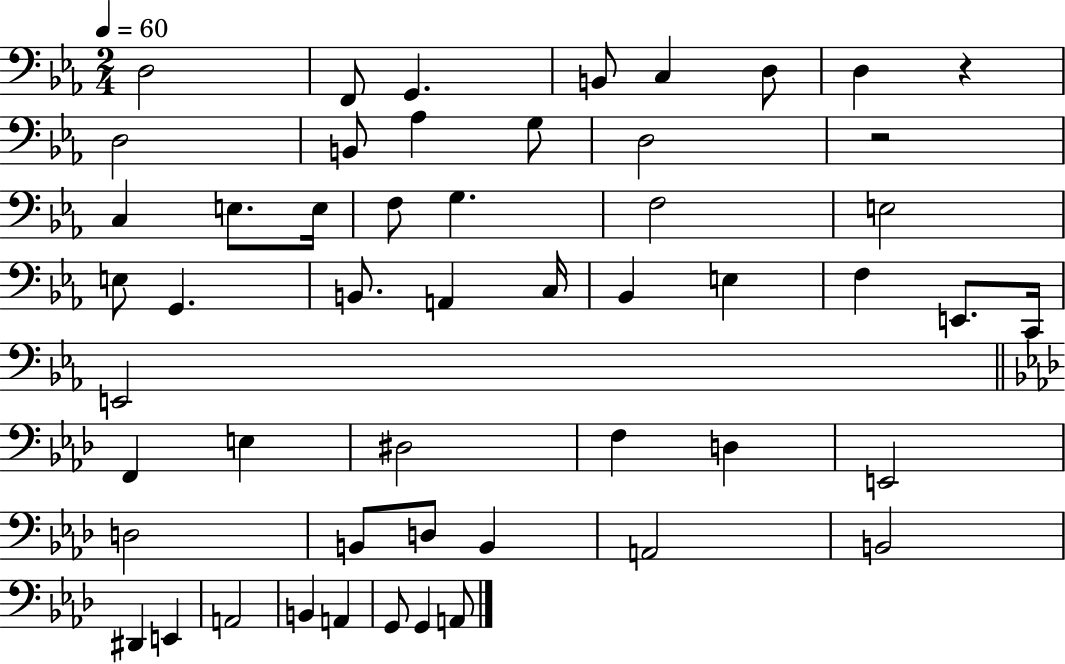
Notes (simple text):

D3/h F2/e G2/q. B2/e C3/q D3/e D3/q R/q D3/h B2/e Ab3/q G3/e D3/h R/h C3/q E3/e. E3/s F3/e G3/q. F3/h E3/h E3/e G2/q. B2/e. A2/q C3/s Bb2/q E3/q F3/q E2/e. C2/s E2/h F2/q E3/q D#3/h F3/q D3/q E2/h D3/h B2/e D3/e B2/q A2/h B2/h D#2/q E2/q A2/h B2/q A2/q G2/e G2/q A2/e